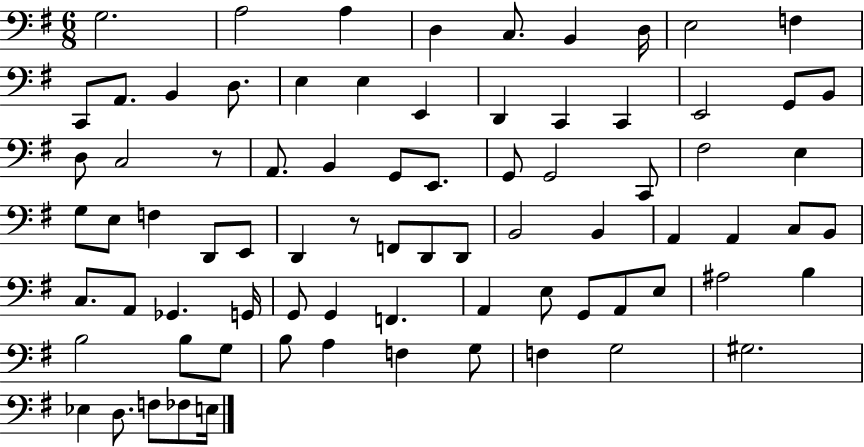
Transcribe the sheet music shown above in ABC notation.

X:1
T:
M:6/8
L:1/8
K:G clef=bass
G,6 | A,4 A,2 | D,2 C,3/2 B,,2 D,/2 | E,4 =F,2 |
C,, A,,3/2 B,,2 D,3/2 | E,2 E,2 E,,2 | D,,2 C,,2 C,,2 | E,,4 G,, B,, |
D, C,4 z | A,,3/2 B,,2 G,, E,,3/2 | G,, G,,4 C,, | F,4 E,2 |
G, E, =F,2 D,, E,, | D,,2 z =F,, D,, D,, | B,,4 B,,2 | A,,2 A,,2 C, B,, |
C,3/2 A,, _G,,3 =G,,/2 | G,, G,,2 =F,,3 | A,,2 E, G,, A,, E, | ^A,4 B,2 |
B,4 B, G, | B, A,2 =F,2 G, | =F,2 G,4 | ^G,6 |
_E,2 D,3/2 =F, _F, =E,/2 |]